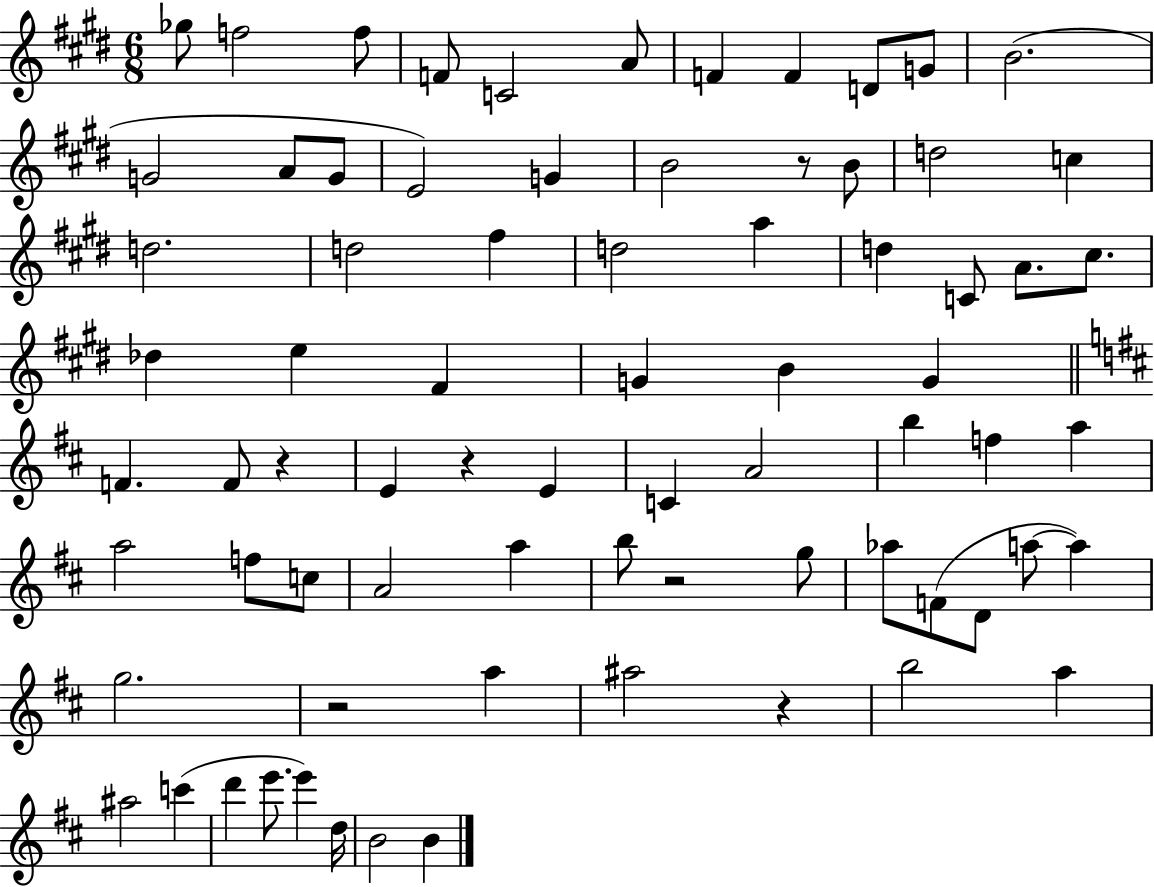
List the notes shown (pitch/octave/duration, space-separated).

Gb5/e F5/h F5/e F4/e C4/h A4/e F4/q F4/q D4/e G4/e B4/h. G4/h A4/e G4/e E4/h G4/q B4/h R/e B4/e D5/h C5/q D5/h. D5/h F#5/q D5/h A5/q D5/q C4/e A4/e. C#5/e. Db5/q E5/q F#4/q G4/q B4/q G4/q F4/q. F4/e R/q E4/q R/q E4/q C4/q A4/h B5/q F5/q A5/q A5/h F5/e C5/e A4/h A5/q B5/e R/h G5/e Ab5/e F4/e D4/e A5/e A5/q G5/h. R/h A5/q A#5/h R/q B5/h A5/q A#5/h C6/q D6/q E6/e. E6/q D5/s B4/h B4/q